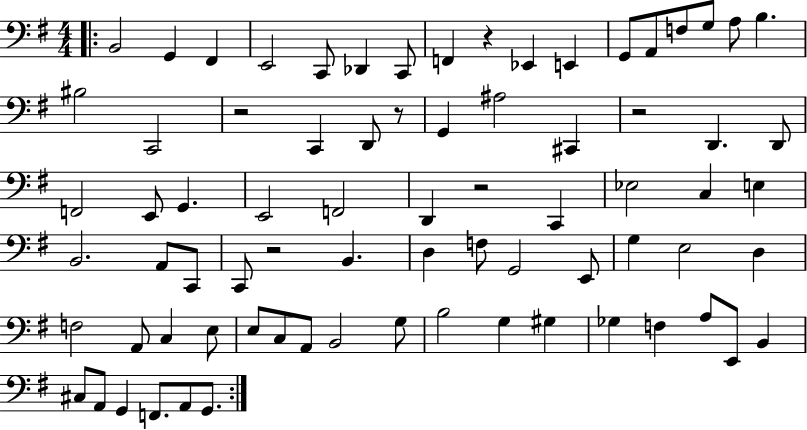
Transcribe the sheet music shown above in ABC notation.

X:1
T:
M:4/4
L:1/8
K:G clef=bass
|: B,,4 G,,2 F,,2 | E,,4 C,, _D,,2 C,, | =F,,2 z2 _E,,2 =E,,2 | G,, A,, =F, G, A, B,3 |
^B,4 C,,4 | z4 C,,2 D,, z | G,,2 ^A,4 ^C,,2 | z4 D,,3 D,, |
=F,,4 E,, G,,3 | E,,4 =F,,4 | D,,2 z4 C,,2 | _E,4 C,2 =E,2 |
B,,6 A,, C,, | C,, z4 B,,3 | D,2 =F, G,,4 E,, | G,2 E,4 D,2 |
=F,4 A,, C,2 E, | E, C, A,, B,,4 G, | B,4 G,2 ^G,2 | _G,2 =F,2 A, E,, B,,2 |
^C, A,, G,,2 =F,,3/2 A,, G,,3/2 :|